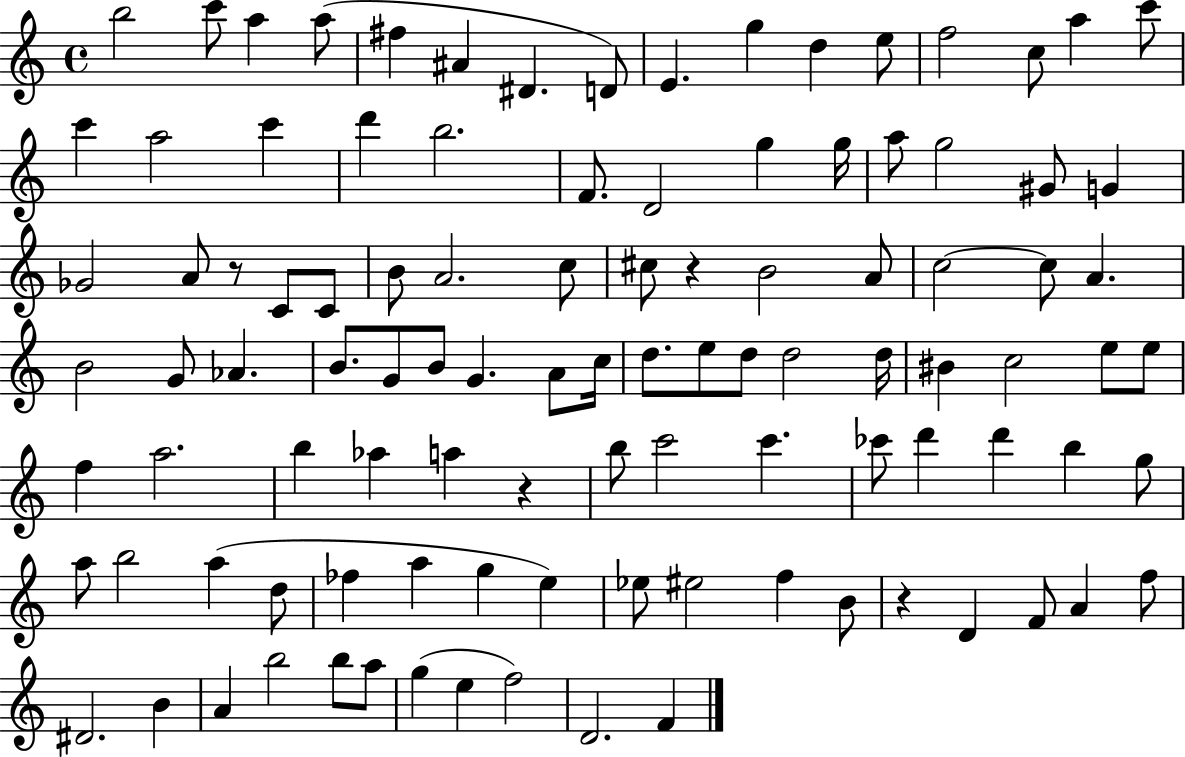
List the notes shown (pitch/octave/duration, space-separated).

B5/h C6/e A5/q A5/e F#5/q A#4/q D#4/q. D4/e E4/q. G5/q D5/q E5/e F5/h C5/e A5/q C6/e C6/q A5/h C6/q D6/q B5/h. F4/e. D4/h G5/q G5/s A5/e G5/h G#4/e G4/q Gb4/h A4/e R/e C4/e C4/e B4/e A4/h. C5/e C#5/e R/q B4/h A4/e C5/h C5/e A4/q. B4/h G4/e Ab4/q. B4/e. G4/e B4/e G4/q. A4/e C5/s D5/e. E5/e D5/e D5/h D5/s B#4/q C5/h E5/e E5/e F5/q A5/h. B5/q Ab5/q A5/q R/q B5/e C6/h C6/q. Cb6/e D6/q D6/q B5/q G5/e A5/e B5/h A5/q D5/e Fb5/q A5/q G5/q E5/q Eb5/e E#5/h F5/q B4/e R/q D4/q F4/e A4/q F5/e D#4/h. B4/q A4/q B5/h B5/e A5/e G5/q E5/q F5/h D4/h. F4/q